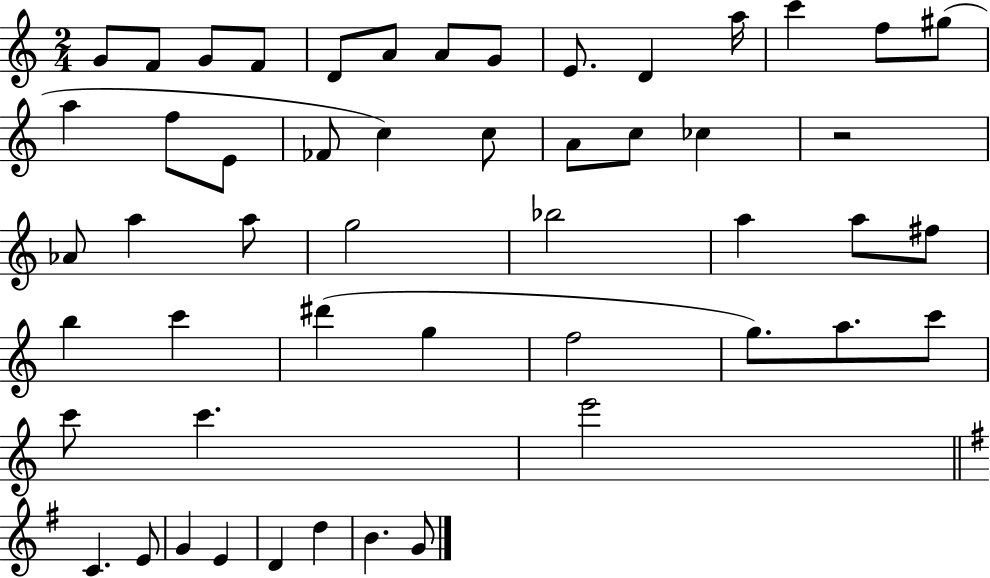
X:1
T:
M:2/4
L:1/8
K:C
G F G F | D A A G | E3/2 D2 a/2 | c'2 f (^g |
a2 f E | _F c2) c | A c _c2 | z4 |
_A =a2 =a | g4 | _b4 | a2 a ^f |
b2 c'2 | (^d'2 g2 | f4 | g3/2) a3/2 c' |
c' c'3 | e'4 ||
K:G
C3 E | G2 E2 | D2 d2 | B3 G |]